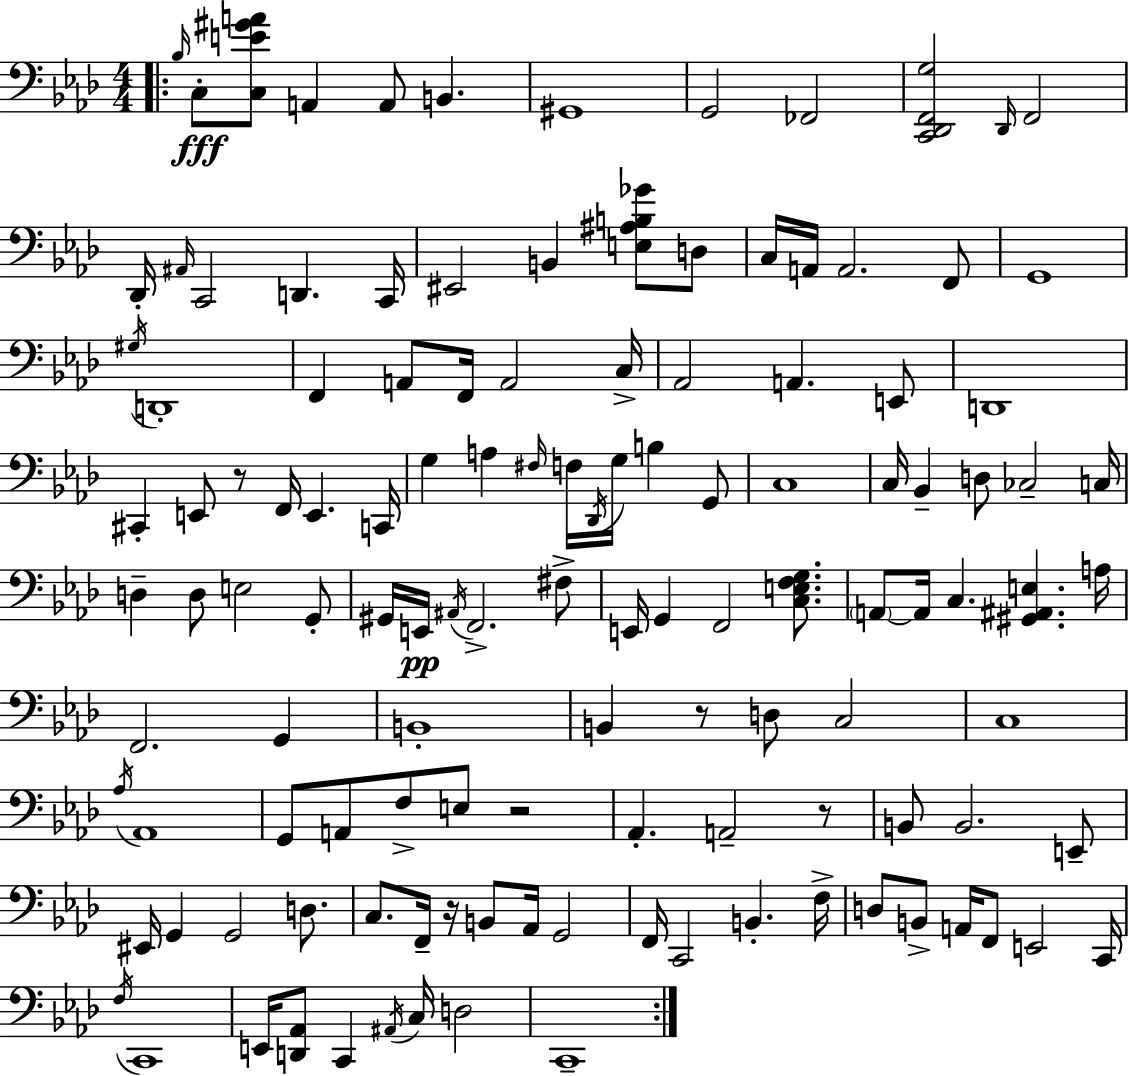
{Bb3/s} C3/e [C3,E4,G#4,A4]/e A2/q A2/e B2/q. G#2/w G2/h Fb2/h [C2,Db2,F2,G3]/h {Db2/s} F2/h Db2/s {A#2/s} C2/h D2/q. C2/s E#2/h B2/q [E3,A#3,B3,Gb4]/e D3/e C3/s A2/s A2/h. F2/e G2/w {G#3/s} D2/w F2/q A2/e F2/s A2/h C3/s Ab2/h A2/q. E2/e D2/w C#2/q E2/e R/e F2/s E2/q. C2/s G3/q A3/q {F#3/s} F3/s {Db2/s} G3/s B3/q G2/e C3/w C3/s Bb2/q D3/e Cb3/h C3/s D3/q D3/e E3/h G2/e G#2/s E2/s {A#2/s} F2/h. F#3/e E2/s G2/q F2/h [C3,E3,F3,G3]/e. A2/e A2/s C3/q. [G#2,A#2,E3]/q. A3/s F2/h. G2/q B2/w B2/q R/e D3/e C3/h C3/w {Ab3/s} Ab2/w G2/e A2/e F3/e E3/e R/h Ab2/q. A2/h R/e B2/e B2/h. E2/e E#2/s G2/q G2/h D3/e. C3/e. F2/s R/s B2/e Ab2/s G2/h F2/s C2/h B2/q. F3/s D3/e B2/e A2/s F2/e E2/h C2/s {F3/s} C2/w E2/s [D2,Ab2]/e C2/q {A#2/s} C3/s D3/h C2/w